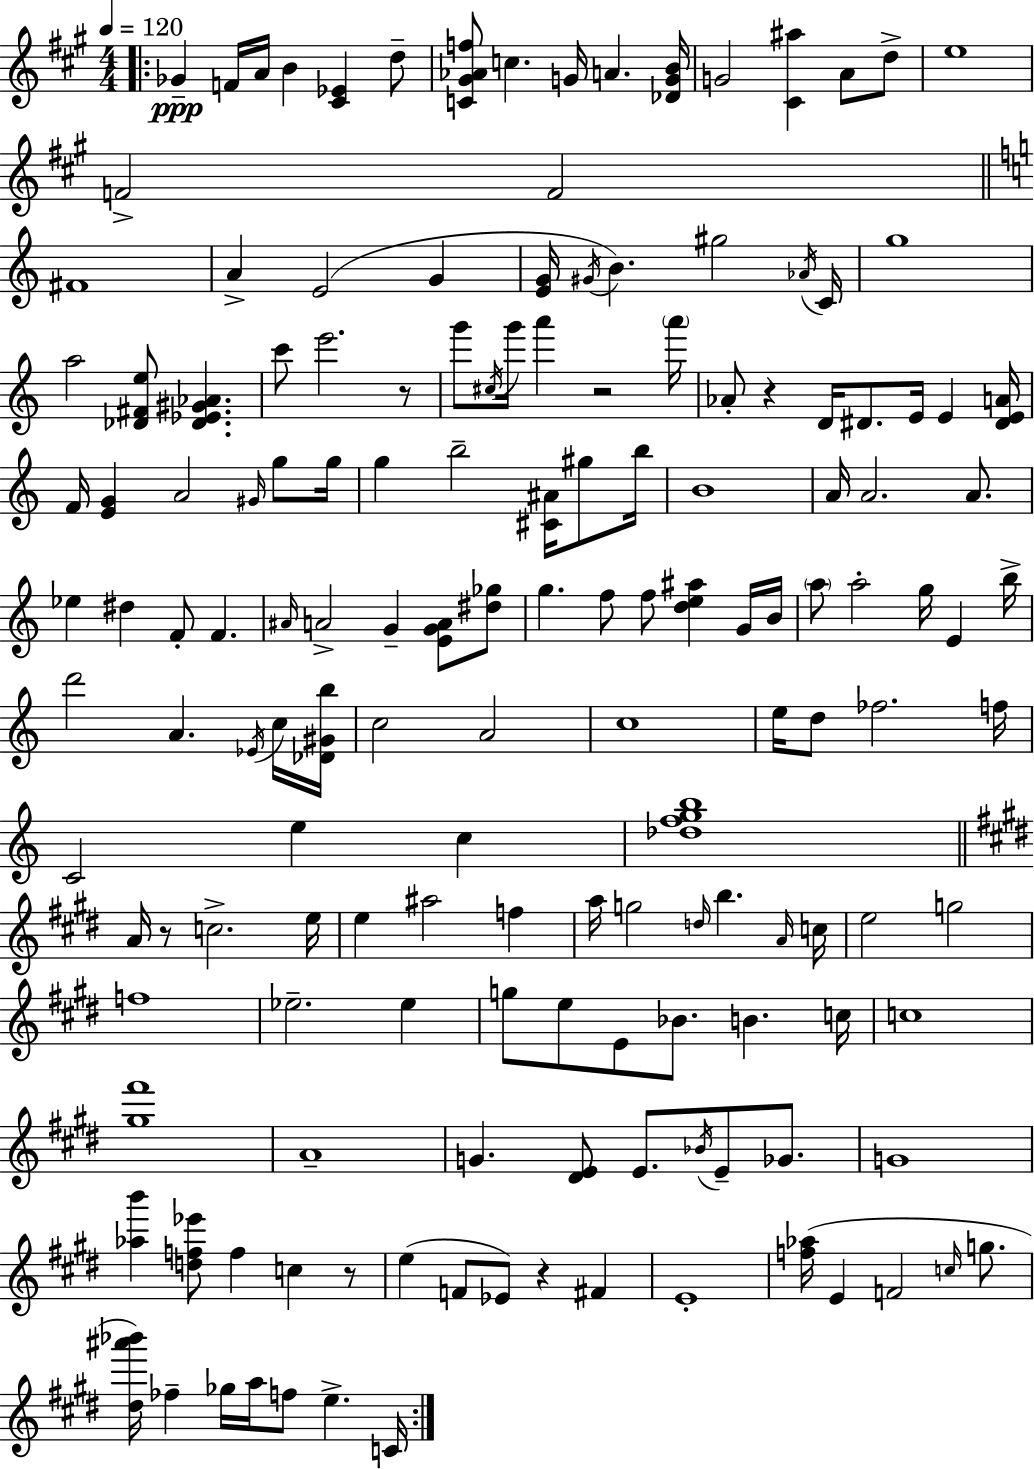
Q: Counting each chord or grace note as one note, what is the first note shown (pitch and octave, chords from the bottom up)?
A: Gb4